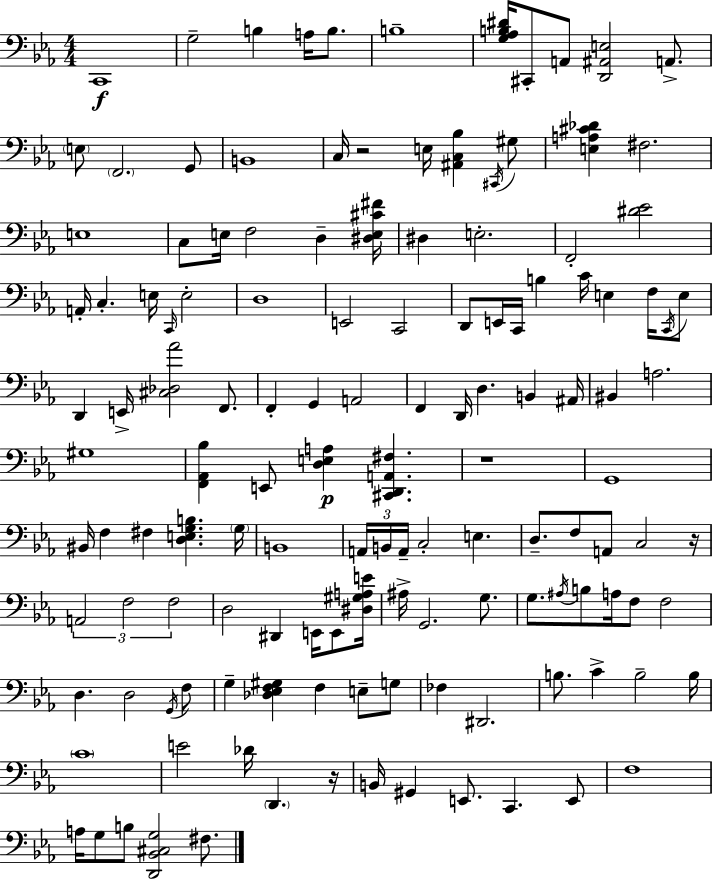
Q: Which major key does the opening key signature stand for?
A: Eb major